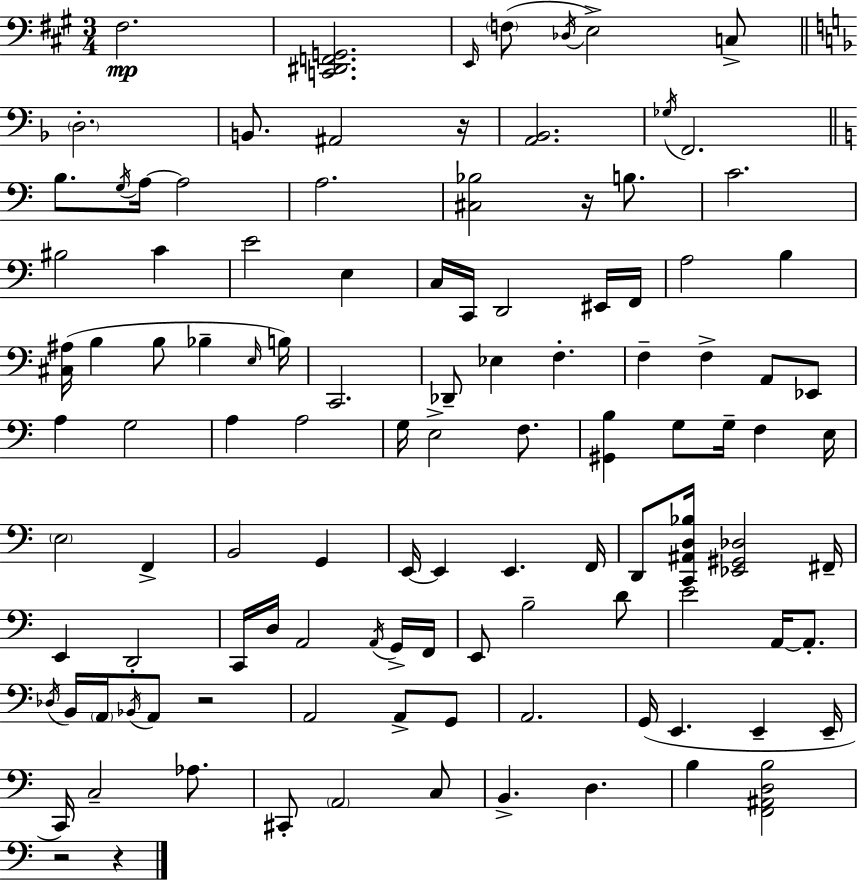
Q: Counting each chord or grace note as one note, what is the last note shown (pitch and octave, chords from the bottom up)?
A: [F2,A#2,D3,B3]